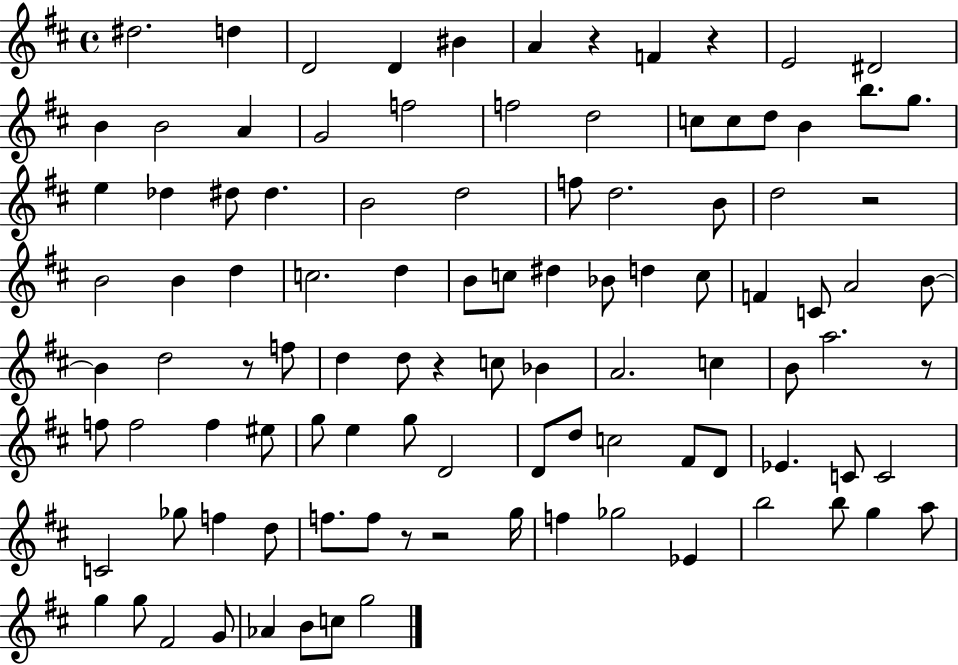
X:1
T:
M:C
L:1/8
K:D
^d6 =d2 | D4 D2 ^B2 | A2 z2 =F2 z2 | E4 ^D4 |
B2 B4 A2 | G4 =f4 | =f4 d4 | =c =c d B2 b3/2 g3/2 |
e2 _d2 ^d ^d3 | B4 d4 | =f d6 B | d4 z4 |
B4 B2 d2 | =c6 d2 | B =c ^d2 _B =d2 =c | =F2 =C A4 B- |
B2 d4 z =f | d2 d z2 =c _B2 | A6 =c2 | B a6 z |
=f =f4 =f2 ^e | g e2 g D4 | D d =c4 F D | _E3 =C =C4 |
=C4 _g =f2 d | =f3/2 =f z z4 g/2 | =f2 _g4 _E2 | b4 b g2 a |
g2 g F4 G | _A2 B =c g4 |]